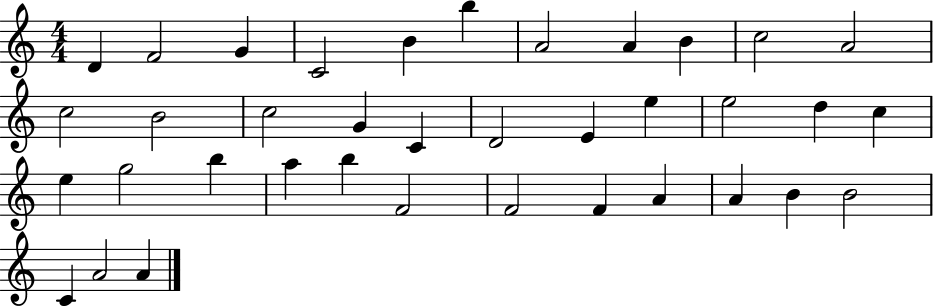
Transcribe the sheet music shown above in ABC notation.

X:1
T:
M:4/4
L:1/8
K:C
D2 F4 G2 | C4 B2 b2 | A4 A2 B2 | c4 A4 |
c4 B4 | c4 G2 C2 | D4 E2 e2 | e4 d2 c2 |
e2 g4 b2 | a2 b2 F4 | F4 F2 A2 | A2 B2 B4 |
C2 A4 A2 |]